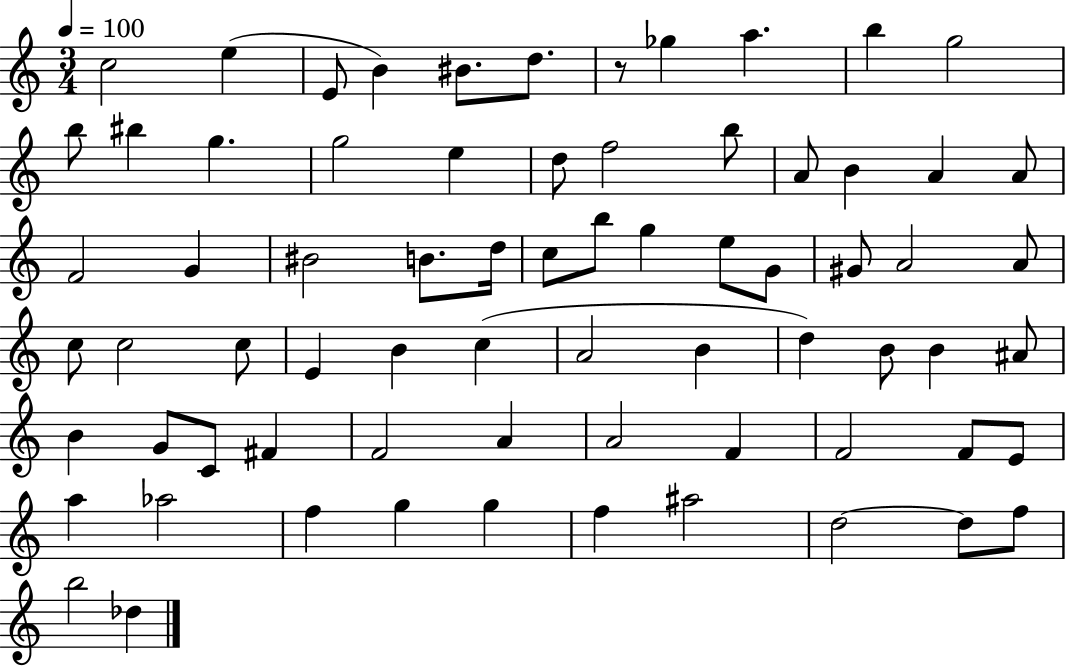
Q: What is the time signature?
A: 3/4